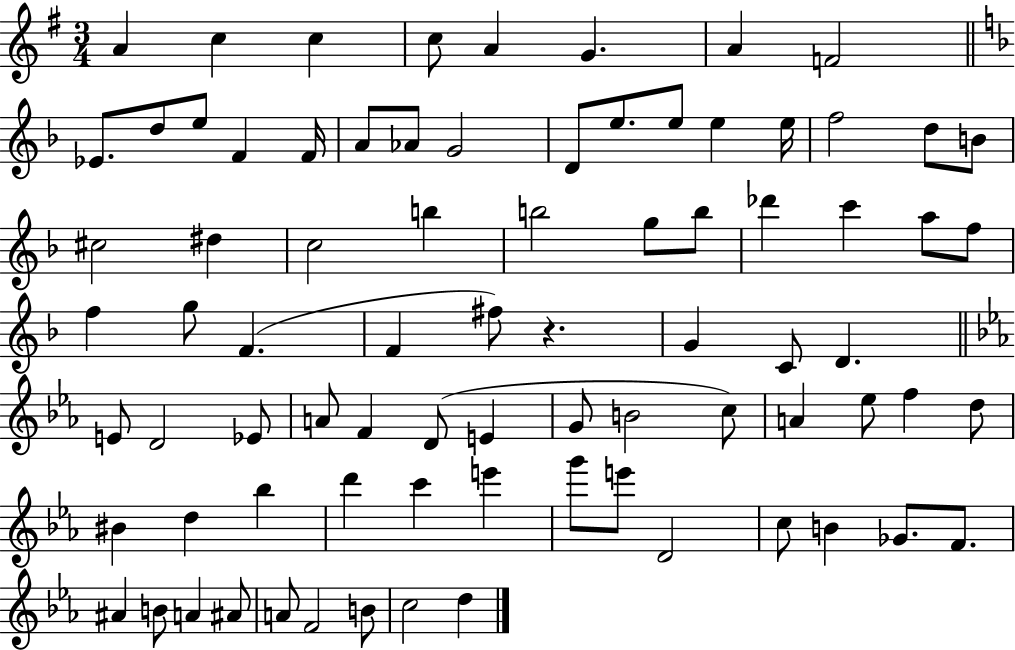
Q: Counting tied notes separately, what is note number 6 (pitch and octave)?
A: G4